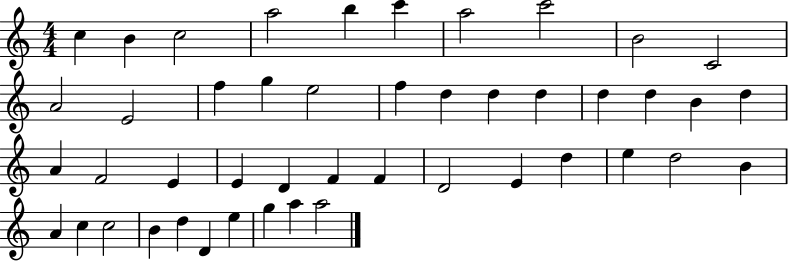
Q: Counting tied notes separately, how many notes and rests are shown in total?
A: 46